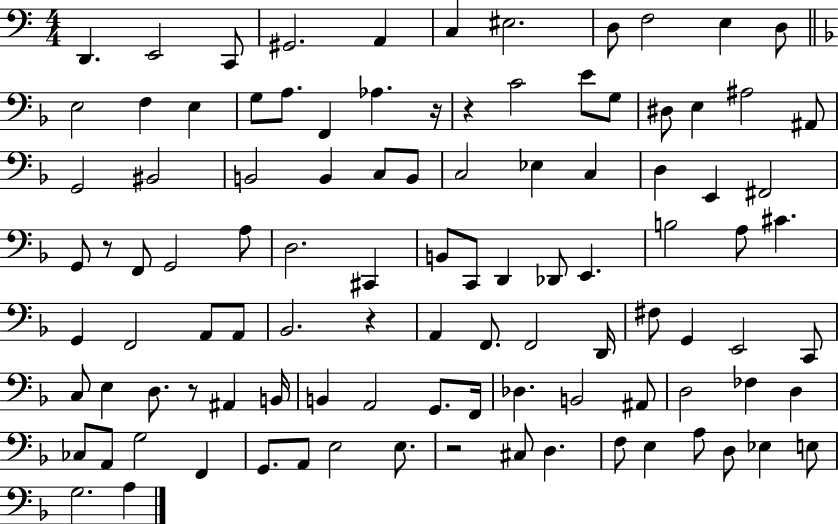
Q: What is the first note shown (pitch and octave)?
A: D2